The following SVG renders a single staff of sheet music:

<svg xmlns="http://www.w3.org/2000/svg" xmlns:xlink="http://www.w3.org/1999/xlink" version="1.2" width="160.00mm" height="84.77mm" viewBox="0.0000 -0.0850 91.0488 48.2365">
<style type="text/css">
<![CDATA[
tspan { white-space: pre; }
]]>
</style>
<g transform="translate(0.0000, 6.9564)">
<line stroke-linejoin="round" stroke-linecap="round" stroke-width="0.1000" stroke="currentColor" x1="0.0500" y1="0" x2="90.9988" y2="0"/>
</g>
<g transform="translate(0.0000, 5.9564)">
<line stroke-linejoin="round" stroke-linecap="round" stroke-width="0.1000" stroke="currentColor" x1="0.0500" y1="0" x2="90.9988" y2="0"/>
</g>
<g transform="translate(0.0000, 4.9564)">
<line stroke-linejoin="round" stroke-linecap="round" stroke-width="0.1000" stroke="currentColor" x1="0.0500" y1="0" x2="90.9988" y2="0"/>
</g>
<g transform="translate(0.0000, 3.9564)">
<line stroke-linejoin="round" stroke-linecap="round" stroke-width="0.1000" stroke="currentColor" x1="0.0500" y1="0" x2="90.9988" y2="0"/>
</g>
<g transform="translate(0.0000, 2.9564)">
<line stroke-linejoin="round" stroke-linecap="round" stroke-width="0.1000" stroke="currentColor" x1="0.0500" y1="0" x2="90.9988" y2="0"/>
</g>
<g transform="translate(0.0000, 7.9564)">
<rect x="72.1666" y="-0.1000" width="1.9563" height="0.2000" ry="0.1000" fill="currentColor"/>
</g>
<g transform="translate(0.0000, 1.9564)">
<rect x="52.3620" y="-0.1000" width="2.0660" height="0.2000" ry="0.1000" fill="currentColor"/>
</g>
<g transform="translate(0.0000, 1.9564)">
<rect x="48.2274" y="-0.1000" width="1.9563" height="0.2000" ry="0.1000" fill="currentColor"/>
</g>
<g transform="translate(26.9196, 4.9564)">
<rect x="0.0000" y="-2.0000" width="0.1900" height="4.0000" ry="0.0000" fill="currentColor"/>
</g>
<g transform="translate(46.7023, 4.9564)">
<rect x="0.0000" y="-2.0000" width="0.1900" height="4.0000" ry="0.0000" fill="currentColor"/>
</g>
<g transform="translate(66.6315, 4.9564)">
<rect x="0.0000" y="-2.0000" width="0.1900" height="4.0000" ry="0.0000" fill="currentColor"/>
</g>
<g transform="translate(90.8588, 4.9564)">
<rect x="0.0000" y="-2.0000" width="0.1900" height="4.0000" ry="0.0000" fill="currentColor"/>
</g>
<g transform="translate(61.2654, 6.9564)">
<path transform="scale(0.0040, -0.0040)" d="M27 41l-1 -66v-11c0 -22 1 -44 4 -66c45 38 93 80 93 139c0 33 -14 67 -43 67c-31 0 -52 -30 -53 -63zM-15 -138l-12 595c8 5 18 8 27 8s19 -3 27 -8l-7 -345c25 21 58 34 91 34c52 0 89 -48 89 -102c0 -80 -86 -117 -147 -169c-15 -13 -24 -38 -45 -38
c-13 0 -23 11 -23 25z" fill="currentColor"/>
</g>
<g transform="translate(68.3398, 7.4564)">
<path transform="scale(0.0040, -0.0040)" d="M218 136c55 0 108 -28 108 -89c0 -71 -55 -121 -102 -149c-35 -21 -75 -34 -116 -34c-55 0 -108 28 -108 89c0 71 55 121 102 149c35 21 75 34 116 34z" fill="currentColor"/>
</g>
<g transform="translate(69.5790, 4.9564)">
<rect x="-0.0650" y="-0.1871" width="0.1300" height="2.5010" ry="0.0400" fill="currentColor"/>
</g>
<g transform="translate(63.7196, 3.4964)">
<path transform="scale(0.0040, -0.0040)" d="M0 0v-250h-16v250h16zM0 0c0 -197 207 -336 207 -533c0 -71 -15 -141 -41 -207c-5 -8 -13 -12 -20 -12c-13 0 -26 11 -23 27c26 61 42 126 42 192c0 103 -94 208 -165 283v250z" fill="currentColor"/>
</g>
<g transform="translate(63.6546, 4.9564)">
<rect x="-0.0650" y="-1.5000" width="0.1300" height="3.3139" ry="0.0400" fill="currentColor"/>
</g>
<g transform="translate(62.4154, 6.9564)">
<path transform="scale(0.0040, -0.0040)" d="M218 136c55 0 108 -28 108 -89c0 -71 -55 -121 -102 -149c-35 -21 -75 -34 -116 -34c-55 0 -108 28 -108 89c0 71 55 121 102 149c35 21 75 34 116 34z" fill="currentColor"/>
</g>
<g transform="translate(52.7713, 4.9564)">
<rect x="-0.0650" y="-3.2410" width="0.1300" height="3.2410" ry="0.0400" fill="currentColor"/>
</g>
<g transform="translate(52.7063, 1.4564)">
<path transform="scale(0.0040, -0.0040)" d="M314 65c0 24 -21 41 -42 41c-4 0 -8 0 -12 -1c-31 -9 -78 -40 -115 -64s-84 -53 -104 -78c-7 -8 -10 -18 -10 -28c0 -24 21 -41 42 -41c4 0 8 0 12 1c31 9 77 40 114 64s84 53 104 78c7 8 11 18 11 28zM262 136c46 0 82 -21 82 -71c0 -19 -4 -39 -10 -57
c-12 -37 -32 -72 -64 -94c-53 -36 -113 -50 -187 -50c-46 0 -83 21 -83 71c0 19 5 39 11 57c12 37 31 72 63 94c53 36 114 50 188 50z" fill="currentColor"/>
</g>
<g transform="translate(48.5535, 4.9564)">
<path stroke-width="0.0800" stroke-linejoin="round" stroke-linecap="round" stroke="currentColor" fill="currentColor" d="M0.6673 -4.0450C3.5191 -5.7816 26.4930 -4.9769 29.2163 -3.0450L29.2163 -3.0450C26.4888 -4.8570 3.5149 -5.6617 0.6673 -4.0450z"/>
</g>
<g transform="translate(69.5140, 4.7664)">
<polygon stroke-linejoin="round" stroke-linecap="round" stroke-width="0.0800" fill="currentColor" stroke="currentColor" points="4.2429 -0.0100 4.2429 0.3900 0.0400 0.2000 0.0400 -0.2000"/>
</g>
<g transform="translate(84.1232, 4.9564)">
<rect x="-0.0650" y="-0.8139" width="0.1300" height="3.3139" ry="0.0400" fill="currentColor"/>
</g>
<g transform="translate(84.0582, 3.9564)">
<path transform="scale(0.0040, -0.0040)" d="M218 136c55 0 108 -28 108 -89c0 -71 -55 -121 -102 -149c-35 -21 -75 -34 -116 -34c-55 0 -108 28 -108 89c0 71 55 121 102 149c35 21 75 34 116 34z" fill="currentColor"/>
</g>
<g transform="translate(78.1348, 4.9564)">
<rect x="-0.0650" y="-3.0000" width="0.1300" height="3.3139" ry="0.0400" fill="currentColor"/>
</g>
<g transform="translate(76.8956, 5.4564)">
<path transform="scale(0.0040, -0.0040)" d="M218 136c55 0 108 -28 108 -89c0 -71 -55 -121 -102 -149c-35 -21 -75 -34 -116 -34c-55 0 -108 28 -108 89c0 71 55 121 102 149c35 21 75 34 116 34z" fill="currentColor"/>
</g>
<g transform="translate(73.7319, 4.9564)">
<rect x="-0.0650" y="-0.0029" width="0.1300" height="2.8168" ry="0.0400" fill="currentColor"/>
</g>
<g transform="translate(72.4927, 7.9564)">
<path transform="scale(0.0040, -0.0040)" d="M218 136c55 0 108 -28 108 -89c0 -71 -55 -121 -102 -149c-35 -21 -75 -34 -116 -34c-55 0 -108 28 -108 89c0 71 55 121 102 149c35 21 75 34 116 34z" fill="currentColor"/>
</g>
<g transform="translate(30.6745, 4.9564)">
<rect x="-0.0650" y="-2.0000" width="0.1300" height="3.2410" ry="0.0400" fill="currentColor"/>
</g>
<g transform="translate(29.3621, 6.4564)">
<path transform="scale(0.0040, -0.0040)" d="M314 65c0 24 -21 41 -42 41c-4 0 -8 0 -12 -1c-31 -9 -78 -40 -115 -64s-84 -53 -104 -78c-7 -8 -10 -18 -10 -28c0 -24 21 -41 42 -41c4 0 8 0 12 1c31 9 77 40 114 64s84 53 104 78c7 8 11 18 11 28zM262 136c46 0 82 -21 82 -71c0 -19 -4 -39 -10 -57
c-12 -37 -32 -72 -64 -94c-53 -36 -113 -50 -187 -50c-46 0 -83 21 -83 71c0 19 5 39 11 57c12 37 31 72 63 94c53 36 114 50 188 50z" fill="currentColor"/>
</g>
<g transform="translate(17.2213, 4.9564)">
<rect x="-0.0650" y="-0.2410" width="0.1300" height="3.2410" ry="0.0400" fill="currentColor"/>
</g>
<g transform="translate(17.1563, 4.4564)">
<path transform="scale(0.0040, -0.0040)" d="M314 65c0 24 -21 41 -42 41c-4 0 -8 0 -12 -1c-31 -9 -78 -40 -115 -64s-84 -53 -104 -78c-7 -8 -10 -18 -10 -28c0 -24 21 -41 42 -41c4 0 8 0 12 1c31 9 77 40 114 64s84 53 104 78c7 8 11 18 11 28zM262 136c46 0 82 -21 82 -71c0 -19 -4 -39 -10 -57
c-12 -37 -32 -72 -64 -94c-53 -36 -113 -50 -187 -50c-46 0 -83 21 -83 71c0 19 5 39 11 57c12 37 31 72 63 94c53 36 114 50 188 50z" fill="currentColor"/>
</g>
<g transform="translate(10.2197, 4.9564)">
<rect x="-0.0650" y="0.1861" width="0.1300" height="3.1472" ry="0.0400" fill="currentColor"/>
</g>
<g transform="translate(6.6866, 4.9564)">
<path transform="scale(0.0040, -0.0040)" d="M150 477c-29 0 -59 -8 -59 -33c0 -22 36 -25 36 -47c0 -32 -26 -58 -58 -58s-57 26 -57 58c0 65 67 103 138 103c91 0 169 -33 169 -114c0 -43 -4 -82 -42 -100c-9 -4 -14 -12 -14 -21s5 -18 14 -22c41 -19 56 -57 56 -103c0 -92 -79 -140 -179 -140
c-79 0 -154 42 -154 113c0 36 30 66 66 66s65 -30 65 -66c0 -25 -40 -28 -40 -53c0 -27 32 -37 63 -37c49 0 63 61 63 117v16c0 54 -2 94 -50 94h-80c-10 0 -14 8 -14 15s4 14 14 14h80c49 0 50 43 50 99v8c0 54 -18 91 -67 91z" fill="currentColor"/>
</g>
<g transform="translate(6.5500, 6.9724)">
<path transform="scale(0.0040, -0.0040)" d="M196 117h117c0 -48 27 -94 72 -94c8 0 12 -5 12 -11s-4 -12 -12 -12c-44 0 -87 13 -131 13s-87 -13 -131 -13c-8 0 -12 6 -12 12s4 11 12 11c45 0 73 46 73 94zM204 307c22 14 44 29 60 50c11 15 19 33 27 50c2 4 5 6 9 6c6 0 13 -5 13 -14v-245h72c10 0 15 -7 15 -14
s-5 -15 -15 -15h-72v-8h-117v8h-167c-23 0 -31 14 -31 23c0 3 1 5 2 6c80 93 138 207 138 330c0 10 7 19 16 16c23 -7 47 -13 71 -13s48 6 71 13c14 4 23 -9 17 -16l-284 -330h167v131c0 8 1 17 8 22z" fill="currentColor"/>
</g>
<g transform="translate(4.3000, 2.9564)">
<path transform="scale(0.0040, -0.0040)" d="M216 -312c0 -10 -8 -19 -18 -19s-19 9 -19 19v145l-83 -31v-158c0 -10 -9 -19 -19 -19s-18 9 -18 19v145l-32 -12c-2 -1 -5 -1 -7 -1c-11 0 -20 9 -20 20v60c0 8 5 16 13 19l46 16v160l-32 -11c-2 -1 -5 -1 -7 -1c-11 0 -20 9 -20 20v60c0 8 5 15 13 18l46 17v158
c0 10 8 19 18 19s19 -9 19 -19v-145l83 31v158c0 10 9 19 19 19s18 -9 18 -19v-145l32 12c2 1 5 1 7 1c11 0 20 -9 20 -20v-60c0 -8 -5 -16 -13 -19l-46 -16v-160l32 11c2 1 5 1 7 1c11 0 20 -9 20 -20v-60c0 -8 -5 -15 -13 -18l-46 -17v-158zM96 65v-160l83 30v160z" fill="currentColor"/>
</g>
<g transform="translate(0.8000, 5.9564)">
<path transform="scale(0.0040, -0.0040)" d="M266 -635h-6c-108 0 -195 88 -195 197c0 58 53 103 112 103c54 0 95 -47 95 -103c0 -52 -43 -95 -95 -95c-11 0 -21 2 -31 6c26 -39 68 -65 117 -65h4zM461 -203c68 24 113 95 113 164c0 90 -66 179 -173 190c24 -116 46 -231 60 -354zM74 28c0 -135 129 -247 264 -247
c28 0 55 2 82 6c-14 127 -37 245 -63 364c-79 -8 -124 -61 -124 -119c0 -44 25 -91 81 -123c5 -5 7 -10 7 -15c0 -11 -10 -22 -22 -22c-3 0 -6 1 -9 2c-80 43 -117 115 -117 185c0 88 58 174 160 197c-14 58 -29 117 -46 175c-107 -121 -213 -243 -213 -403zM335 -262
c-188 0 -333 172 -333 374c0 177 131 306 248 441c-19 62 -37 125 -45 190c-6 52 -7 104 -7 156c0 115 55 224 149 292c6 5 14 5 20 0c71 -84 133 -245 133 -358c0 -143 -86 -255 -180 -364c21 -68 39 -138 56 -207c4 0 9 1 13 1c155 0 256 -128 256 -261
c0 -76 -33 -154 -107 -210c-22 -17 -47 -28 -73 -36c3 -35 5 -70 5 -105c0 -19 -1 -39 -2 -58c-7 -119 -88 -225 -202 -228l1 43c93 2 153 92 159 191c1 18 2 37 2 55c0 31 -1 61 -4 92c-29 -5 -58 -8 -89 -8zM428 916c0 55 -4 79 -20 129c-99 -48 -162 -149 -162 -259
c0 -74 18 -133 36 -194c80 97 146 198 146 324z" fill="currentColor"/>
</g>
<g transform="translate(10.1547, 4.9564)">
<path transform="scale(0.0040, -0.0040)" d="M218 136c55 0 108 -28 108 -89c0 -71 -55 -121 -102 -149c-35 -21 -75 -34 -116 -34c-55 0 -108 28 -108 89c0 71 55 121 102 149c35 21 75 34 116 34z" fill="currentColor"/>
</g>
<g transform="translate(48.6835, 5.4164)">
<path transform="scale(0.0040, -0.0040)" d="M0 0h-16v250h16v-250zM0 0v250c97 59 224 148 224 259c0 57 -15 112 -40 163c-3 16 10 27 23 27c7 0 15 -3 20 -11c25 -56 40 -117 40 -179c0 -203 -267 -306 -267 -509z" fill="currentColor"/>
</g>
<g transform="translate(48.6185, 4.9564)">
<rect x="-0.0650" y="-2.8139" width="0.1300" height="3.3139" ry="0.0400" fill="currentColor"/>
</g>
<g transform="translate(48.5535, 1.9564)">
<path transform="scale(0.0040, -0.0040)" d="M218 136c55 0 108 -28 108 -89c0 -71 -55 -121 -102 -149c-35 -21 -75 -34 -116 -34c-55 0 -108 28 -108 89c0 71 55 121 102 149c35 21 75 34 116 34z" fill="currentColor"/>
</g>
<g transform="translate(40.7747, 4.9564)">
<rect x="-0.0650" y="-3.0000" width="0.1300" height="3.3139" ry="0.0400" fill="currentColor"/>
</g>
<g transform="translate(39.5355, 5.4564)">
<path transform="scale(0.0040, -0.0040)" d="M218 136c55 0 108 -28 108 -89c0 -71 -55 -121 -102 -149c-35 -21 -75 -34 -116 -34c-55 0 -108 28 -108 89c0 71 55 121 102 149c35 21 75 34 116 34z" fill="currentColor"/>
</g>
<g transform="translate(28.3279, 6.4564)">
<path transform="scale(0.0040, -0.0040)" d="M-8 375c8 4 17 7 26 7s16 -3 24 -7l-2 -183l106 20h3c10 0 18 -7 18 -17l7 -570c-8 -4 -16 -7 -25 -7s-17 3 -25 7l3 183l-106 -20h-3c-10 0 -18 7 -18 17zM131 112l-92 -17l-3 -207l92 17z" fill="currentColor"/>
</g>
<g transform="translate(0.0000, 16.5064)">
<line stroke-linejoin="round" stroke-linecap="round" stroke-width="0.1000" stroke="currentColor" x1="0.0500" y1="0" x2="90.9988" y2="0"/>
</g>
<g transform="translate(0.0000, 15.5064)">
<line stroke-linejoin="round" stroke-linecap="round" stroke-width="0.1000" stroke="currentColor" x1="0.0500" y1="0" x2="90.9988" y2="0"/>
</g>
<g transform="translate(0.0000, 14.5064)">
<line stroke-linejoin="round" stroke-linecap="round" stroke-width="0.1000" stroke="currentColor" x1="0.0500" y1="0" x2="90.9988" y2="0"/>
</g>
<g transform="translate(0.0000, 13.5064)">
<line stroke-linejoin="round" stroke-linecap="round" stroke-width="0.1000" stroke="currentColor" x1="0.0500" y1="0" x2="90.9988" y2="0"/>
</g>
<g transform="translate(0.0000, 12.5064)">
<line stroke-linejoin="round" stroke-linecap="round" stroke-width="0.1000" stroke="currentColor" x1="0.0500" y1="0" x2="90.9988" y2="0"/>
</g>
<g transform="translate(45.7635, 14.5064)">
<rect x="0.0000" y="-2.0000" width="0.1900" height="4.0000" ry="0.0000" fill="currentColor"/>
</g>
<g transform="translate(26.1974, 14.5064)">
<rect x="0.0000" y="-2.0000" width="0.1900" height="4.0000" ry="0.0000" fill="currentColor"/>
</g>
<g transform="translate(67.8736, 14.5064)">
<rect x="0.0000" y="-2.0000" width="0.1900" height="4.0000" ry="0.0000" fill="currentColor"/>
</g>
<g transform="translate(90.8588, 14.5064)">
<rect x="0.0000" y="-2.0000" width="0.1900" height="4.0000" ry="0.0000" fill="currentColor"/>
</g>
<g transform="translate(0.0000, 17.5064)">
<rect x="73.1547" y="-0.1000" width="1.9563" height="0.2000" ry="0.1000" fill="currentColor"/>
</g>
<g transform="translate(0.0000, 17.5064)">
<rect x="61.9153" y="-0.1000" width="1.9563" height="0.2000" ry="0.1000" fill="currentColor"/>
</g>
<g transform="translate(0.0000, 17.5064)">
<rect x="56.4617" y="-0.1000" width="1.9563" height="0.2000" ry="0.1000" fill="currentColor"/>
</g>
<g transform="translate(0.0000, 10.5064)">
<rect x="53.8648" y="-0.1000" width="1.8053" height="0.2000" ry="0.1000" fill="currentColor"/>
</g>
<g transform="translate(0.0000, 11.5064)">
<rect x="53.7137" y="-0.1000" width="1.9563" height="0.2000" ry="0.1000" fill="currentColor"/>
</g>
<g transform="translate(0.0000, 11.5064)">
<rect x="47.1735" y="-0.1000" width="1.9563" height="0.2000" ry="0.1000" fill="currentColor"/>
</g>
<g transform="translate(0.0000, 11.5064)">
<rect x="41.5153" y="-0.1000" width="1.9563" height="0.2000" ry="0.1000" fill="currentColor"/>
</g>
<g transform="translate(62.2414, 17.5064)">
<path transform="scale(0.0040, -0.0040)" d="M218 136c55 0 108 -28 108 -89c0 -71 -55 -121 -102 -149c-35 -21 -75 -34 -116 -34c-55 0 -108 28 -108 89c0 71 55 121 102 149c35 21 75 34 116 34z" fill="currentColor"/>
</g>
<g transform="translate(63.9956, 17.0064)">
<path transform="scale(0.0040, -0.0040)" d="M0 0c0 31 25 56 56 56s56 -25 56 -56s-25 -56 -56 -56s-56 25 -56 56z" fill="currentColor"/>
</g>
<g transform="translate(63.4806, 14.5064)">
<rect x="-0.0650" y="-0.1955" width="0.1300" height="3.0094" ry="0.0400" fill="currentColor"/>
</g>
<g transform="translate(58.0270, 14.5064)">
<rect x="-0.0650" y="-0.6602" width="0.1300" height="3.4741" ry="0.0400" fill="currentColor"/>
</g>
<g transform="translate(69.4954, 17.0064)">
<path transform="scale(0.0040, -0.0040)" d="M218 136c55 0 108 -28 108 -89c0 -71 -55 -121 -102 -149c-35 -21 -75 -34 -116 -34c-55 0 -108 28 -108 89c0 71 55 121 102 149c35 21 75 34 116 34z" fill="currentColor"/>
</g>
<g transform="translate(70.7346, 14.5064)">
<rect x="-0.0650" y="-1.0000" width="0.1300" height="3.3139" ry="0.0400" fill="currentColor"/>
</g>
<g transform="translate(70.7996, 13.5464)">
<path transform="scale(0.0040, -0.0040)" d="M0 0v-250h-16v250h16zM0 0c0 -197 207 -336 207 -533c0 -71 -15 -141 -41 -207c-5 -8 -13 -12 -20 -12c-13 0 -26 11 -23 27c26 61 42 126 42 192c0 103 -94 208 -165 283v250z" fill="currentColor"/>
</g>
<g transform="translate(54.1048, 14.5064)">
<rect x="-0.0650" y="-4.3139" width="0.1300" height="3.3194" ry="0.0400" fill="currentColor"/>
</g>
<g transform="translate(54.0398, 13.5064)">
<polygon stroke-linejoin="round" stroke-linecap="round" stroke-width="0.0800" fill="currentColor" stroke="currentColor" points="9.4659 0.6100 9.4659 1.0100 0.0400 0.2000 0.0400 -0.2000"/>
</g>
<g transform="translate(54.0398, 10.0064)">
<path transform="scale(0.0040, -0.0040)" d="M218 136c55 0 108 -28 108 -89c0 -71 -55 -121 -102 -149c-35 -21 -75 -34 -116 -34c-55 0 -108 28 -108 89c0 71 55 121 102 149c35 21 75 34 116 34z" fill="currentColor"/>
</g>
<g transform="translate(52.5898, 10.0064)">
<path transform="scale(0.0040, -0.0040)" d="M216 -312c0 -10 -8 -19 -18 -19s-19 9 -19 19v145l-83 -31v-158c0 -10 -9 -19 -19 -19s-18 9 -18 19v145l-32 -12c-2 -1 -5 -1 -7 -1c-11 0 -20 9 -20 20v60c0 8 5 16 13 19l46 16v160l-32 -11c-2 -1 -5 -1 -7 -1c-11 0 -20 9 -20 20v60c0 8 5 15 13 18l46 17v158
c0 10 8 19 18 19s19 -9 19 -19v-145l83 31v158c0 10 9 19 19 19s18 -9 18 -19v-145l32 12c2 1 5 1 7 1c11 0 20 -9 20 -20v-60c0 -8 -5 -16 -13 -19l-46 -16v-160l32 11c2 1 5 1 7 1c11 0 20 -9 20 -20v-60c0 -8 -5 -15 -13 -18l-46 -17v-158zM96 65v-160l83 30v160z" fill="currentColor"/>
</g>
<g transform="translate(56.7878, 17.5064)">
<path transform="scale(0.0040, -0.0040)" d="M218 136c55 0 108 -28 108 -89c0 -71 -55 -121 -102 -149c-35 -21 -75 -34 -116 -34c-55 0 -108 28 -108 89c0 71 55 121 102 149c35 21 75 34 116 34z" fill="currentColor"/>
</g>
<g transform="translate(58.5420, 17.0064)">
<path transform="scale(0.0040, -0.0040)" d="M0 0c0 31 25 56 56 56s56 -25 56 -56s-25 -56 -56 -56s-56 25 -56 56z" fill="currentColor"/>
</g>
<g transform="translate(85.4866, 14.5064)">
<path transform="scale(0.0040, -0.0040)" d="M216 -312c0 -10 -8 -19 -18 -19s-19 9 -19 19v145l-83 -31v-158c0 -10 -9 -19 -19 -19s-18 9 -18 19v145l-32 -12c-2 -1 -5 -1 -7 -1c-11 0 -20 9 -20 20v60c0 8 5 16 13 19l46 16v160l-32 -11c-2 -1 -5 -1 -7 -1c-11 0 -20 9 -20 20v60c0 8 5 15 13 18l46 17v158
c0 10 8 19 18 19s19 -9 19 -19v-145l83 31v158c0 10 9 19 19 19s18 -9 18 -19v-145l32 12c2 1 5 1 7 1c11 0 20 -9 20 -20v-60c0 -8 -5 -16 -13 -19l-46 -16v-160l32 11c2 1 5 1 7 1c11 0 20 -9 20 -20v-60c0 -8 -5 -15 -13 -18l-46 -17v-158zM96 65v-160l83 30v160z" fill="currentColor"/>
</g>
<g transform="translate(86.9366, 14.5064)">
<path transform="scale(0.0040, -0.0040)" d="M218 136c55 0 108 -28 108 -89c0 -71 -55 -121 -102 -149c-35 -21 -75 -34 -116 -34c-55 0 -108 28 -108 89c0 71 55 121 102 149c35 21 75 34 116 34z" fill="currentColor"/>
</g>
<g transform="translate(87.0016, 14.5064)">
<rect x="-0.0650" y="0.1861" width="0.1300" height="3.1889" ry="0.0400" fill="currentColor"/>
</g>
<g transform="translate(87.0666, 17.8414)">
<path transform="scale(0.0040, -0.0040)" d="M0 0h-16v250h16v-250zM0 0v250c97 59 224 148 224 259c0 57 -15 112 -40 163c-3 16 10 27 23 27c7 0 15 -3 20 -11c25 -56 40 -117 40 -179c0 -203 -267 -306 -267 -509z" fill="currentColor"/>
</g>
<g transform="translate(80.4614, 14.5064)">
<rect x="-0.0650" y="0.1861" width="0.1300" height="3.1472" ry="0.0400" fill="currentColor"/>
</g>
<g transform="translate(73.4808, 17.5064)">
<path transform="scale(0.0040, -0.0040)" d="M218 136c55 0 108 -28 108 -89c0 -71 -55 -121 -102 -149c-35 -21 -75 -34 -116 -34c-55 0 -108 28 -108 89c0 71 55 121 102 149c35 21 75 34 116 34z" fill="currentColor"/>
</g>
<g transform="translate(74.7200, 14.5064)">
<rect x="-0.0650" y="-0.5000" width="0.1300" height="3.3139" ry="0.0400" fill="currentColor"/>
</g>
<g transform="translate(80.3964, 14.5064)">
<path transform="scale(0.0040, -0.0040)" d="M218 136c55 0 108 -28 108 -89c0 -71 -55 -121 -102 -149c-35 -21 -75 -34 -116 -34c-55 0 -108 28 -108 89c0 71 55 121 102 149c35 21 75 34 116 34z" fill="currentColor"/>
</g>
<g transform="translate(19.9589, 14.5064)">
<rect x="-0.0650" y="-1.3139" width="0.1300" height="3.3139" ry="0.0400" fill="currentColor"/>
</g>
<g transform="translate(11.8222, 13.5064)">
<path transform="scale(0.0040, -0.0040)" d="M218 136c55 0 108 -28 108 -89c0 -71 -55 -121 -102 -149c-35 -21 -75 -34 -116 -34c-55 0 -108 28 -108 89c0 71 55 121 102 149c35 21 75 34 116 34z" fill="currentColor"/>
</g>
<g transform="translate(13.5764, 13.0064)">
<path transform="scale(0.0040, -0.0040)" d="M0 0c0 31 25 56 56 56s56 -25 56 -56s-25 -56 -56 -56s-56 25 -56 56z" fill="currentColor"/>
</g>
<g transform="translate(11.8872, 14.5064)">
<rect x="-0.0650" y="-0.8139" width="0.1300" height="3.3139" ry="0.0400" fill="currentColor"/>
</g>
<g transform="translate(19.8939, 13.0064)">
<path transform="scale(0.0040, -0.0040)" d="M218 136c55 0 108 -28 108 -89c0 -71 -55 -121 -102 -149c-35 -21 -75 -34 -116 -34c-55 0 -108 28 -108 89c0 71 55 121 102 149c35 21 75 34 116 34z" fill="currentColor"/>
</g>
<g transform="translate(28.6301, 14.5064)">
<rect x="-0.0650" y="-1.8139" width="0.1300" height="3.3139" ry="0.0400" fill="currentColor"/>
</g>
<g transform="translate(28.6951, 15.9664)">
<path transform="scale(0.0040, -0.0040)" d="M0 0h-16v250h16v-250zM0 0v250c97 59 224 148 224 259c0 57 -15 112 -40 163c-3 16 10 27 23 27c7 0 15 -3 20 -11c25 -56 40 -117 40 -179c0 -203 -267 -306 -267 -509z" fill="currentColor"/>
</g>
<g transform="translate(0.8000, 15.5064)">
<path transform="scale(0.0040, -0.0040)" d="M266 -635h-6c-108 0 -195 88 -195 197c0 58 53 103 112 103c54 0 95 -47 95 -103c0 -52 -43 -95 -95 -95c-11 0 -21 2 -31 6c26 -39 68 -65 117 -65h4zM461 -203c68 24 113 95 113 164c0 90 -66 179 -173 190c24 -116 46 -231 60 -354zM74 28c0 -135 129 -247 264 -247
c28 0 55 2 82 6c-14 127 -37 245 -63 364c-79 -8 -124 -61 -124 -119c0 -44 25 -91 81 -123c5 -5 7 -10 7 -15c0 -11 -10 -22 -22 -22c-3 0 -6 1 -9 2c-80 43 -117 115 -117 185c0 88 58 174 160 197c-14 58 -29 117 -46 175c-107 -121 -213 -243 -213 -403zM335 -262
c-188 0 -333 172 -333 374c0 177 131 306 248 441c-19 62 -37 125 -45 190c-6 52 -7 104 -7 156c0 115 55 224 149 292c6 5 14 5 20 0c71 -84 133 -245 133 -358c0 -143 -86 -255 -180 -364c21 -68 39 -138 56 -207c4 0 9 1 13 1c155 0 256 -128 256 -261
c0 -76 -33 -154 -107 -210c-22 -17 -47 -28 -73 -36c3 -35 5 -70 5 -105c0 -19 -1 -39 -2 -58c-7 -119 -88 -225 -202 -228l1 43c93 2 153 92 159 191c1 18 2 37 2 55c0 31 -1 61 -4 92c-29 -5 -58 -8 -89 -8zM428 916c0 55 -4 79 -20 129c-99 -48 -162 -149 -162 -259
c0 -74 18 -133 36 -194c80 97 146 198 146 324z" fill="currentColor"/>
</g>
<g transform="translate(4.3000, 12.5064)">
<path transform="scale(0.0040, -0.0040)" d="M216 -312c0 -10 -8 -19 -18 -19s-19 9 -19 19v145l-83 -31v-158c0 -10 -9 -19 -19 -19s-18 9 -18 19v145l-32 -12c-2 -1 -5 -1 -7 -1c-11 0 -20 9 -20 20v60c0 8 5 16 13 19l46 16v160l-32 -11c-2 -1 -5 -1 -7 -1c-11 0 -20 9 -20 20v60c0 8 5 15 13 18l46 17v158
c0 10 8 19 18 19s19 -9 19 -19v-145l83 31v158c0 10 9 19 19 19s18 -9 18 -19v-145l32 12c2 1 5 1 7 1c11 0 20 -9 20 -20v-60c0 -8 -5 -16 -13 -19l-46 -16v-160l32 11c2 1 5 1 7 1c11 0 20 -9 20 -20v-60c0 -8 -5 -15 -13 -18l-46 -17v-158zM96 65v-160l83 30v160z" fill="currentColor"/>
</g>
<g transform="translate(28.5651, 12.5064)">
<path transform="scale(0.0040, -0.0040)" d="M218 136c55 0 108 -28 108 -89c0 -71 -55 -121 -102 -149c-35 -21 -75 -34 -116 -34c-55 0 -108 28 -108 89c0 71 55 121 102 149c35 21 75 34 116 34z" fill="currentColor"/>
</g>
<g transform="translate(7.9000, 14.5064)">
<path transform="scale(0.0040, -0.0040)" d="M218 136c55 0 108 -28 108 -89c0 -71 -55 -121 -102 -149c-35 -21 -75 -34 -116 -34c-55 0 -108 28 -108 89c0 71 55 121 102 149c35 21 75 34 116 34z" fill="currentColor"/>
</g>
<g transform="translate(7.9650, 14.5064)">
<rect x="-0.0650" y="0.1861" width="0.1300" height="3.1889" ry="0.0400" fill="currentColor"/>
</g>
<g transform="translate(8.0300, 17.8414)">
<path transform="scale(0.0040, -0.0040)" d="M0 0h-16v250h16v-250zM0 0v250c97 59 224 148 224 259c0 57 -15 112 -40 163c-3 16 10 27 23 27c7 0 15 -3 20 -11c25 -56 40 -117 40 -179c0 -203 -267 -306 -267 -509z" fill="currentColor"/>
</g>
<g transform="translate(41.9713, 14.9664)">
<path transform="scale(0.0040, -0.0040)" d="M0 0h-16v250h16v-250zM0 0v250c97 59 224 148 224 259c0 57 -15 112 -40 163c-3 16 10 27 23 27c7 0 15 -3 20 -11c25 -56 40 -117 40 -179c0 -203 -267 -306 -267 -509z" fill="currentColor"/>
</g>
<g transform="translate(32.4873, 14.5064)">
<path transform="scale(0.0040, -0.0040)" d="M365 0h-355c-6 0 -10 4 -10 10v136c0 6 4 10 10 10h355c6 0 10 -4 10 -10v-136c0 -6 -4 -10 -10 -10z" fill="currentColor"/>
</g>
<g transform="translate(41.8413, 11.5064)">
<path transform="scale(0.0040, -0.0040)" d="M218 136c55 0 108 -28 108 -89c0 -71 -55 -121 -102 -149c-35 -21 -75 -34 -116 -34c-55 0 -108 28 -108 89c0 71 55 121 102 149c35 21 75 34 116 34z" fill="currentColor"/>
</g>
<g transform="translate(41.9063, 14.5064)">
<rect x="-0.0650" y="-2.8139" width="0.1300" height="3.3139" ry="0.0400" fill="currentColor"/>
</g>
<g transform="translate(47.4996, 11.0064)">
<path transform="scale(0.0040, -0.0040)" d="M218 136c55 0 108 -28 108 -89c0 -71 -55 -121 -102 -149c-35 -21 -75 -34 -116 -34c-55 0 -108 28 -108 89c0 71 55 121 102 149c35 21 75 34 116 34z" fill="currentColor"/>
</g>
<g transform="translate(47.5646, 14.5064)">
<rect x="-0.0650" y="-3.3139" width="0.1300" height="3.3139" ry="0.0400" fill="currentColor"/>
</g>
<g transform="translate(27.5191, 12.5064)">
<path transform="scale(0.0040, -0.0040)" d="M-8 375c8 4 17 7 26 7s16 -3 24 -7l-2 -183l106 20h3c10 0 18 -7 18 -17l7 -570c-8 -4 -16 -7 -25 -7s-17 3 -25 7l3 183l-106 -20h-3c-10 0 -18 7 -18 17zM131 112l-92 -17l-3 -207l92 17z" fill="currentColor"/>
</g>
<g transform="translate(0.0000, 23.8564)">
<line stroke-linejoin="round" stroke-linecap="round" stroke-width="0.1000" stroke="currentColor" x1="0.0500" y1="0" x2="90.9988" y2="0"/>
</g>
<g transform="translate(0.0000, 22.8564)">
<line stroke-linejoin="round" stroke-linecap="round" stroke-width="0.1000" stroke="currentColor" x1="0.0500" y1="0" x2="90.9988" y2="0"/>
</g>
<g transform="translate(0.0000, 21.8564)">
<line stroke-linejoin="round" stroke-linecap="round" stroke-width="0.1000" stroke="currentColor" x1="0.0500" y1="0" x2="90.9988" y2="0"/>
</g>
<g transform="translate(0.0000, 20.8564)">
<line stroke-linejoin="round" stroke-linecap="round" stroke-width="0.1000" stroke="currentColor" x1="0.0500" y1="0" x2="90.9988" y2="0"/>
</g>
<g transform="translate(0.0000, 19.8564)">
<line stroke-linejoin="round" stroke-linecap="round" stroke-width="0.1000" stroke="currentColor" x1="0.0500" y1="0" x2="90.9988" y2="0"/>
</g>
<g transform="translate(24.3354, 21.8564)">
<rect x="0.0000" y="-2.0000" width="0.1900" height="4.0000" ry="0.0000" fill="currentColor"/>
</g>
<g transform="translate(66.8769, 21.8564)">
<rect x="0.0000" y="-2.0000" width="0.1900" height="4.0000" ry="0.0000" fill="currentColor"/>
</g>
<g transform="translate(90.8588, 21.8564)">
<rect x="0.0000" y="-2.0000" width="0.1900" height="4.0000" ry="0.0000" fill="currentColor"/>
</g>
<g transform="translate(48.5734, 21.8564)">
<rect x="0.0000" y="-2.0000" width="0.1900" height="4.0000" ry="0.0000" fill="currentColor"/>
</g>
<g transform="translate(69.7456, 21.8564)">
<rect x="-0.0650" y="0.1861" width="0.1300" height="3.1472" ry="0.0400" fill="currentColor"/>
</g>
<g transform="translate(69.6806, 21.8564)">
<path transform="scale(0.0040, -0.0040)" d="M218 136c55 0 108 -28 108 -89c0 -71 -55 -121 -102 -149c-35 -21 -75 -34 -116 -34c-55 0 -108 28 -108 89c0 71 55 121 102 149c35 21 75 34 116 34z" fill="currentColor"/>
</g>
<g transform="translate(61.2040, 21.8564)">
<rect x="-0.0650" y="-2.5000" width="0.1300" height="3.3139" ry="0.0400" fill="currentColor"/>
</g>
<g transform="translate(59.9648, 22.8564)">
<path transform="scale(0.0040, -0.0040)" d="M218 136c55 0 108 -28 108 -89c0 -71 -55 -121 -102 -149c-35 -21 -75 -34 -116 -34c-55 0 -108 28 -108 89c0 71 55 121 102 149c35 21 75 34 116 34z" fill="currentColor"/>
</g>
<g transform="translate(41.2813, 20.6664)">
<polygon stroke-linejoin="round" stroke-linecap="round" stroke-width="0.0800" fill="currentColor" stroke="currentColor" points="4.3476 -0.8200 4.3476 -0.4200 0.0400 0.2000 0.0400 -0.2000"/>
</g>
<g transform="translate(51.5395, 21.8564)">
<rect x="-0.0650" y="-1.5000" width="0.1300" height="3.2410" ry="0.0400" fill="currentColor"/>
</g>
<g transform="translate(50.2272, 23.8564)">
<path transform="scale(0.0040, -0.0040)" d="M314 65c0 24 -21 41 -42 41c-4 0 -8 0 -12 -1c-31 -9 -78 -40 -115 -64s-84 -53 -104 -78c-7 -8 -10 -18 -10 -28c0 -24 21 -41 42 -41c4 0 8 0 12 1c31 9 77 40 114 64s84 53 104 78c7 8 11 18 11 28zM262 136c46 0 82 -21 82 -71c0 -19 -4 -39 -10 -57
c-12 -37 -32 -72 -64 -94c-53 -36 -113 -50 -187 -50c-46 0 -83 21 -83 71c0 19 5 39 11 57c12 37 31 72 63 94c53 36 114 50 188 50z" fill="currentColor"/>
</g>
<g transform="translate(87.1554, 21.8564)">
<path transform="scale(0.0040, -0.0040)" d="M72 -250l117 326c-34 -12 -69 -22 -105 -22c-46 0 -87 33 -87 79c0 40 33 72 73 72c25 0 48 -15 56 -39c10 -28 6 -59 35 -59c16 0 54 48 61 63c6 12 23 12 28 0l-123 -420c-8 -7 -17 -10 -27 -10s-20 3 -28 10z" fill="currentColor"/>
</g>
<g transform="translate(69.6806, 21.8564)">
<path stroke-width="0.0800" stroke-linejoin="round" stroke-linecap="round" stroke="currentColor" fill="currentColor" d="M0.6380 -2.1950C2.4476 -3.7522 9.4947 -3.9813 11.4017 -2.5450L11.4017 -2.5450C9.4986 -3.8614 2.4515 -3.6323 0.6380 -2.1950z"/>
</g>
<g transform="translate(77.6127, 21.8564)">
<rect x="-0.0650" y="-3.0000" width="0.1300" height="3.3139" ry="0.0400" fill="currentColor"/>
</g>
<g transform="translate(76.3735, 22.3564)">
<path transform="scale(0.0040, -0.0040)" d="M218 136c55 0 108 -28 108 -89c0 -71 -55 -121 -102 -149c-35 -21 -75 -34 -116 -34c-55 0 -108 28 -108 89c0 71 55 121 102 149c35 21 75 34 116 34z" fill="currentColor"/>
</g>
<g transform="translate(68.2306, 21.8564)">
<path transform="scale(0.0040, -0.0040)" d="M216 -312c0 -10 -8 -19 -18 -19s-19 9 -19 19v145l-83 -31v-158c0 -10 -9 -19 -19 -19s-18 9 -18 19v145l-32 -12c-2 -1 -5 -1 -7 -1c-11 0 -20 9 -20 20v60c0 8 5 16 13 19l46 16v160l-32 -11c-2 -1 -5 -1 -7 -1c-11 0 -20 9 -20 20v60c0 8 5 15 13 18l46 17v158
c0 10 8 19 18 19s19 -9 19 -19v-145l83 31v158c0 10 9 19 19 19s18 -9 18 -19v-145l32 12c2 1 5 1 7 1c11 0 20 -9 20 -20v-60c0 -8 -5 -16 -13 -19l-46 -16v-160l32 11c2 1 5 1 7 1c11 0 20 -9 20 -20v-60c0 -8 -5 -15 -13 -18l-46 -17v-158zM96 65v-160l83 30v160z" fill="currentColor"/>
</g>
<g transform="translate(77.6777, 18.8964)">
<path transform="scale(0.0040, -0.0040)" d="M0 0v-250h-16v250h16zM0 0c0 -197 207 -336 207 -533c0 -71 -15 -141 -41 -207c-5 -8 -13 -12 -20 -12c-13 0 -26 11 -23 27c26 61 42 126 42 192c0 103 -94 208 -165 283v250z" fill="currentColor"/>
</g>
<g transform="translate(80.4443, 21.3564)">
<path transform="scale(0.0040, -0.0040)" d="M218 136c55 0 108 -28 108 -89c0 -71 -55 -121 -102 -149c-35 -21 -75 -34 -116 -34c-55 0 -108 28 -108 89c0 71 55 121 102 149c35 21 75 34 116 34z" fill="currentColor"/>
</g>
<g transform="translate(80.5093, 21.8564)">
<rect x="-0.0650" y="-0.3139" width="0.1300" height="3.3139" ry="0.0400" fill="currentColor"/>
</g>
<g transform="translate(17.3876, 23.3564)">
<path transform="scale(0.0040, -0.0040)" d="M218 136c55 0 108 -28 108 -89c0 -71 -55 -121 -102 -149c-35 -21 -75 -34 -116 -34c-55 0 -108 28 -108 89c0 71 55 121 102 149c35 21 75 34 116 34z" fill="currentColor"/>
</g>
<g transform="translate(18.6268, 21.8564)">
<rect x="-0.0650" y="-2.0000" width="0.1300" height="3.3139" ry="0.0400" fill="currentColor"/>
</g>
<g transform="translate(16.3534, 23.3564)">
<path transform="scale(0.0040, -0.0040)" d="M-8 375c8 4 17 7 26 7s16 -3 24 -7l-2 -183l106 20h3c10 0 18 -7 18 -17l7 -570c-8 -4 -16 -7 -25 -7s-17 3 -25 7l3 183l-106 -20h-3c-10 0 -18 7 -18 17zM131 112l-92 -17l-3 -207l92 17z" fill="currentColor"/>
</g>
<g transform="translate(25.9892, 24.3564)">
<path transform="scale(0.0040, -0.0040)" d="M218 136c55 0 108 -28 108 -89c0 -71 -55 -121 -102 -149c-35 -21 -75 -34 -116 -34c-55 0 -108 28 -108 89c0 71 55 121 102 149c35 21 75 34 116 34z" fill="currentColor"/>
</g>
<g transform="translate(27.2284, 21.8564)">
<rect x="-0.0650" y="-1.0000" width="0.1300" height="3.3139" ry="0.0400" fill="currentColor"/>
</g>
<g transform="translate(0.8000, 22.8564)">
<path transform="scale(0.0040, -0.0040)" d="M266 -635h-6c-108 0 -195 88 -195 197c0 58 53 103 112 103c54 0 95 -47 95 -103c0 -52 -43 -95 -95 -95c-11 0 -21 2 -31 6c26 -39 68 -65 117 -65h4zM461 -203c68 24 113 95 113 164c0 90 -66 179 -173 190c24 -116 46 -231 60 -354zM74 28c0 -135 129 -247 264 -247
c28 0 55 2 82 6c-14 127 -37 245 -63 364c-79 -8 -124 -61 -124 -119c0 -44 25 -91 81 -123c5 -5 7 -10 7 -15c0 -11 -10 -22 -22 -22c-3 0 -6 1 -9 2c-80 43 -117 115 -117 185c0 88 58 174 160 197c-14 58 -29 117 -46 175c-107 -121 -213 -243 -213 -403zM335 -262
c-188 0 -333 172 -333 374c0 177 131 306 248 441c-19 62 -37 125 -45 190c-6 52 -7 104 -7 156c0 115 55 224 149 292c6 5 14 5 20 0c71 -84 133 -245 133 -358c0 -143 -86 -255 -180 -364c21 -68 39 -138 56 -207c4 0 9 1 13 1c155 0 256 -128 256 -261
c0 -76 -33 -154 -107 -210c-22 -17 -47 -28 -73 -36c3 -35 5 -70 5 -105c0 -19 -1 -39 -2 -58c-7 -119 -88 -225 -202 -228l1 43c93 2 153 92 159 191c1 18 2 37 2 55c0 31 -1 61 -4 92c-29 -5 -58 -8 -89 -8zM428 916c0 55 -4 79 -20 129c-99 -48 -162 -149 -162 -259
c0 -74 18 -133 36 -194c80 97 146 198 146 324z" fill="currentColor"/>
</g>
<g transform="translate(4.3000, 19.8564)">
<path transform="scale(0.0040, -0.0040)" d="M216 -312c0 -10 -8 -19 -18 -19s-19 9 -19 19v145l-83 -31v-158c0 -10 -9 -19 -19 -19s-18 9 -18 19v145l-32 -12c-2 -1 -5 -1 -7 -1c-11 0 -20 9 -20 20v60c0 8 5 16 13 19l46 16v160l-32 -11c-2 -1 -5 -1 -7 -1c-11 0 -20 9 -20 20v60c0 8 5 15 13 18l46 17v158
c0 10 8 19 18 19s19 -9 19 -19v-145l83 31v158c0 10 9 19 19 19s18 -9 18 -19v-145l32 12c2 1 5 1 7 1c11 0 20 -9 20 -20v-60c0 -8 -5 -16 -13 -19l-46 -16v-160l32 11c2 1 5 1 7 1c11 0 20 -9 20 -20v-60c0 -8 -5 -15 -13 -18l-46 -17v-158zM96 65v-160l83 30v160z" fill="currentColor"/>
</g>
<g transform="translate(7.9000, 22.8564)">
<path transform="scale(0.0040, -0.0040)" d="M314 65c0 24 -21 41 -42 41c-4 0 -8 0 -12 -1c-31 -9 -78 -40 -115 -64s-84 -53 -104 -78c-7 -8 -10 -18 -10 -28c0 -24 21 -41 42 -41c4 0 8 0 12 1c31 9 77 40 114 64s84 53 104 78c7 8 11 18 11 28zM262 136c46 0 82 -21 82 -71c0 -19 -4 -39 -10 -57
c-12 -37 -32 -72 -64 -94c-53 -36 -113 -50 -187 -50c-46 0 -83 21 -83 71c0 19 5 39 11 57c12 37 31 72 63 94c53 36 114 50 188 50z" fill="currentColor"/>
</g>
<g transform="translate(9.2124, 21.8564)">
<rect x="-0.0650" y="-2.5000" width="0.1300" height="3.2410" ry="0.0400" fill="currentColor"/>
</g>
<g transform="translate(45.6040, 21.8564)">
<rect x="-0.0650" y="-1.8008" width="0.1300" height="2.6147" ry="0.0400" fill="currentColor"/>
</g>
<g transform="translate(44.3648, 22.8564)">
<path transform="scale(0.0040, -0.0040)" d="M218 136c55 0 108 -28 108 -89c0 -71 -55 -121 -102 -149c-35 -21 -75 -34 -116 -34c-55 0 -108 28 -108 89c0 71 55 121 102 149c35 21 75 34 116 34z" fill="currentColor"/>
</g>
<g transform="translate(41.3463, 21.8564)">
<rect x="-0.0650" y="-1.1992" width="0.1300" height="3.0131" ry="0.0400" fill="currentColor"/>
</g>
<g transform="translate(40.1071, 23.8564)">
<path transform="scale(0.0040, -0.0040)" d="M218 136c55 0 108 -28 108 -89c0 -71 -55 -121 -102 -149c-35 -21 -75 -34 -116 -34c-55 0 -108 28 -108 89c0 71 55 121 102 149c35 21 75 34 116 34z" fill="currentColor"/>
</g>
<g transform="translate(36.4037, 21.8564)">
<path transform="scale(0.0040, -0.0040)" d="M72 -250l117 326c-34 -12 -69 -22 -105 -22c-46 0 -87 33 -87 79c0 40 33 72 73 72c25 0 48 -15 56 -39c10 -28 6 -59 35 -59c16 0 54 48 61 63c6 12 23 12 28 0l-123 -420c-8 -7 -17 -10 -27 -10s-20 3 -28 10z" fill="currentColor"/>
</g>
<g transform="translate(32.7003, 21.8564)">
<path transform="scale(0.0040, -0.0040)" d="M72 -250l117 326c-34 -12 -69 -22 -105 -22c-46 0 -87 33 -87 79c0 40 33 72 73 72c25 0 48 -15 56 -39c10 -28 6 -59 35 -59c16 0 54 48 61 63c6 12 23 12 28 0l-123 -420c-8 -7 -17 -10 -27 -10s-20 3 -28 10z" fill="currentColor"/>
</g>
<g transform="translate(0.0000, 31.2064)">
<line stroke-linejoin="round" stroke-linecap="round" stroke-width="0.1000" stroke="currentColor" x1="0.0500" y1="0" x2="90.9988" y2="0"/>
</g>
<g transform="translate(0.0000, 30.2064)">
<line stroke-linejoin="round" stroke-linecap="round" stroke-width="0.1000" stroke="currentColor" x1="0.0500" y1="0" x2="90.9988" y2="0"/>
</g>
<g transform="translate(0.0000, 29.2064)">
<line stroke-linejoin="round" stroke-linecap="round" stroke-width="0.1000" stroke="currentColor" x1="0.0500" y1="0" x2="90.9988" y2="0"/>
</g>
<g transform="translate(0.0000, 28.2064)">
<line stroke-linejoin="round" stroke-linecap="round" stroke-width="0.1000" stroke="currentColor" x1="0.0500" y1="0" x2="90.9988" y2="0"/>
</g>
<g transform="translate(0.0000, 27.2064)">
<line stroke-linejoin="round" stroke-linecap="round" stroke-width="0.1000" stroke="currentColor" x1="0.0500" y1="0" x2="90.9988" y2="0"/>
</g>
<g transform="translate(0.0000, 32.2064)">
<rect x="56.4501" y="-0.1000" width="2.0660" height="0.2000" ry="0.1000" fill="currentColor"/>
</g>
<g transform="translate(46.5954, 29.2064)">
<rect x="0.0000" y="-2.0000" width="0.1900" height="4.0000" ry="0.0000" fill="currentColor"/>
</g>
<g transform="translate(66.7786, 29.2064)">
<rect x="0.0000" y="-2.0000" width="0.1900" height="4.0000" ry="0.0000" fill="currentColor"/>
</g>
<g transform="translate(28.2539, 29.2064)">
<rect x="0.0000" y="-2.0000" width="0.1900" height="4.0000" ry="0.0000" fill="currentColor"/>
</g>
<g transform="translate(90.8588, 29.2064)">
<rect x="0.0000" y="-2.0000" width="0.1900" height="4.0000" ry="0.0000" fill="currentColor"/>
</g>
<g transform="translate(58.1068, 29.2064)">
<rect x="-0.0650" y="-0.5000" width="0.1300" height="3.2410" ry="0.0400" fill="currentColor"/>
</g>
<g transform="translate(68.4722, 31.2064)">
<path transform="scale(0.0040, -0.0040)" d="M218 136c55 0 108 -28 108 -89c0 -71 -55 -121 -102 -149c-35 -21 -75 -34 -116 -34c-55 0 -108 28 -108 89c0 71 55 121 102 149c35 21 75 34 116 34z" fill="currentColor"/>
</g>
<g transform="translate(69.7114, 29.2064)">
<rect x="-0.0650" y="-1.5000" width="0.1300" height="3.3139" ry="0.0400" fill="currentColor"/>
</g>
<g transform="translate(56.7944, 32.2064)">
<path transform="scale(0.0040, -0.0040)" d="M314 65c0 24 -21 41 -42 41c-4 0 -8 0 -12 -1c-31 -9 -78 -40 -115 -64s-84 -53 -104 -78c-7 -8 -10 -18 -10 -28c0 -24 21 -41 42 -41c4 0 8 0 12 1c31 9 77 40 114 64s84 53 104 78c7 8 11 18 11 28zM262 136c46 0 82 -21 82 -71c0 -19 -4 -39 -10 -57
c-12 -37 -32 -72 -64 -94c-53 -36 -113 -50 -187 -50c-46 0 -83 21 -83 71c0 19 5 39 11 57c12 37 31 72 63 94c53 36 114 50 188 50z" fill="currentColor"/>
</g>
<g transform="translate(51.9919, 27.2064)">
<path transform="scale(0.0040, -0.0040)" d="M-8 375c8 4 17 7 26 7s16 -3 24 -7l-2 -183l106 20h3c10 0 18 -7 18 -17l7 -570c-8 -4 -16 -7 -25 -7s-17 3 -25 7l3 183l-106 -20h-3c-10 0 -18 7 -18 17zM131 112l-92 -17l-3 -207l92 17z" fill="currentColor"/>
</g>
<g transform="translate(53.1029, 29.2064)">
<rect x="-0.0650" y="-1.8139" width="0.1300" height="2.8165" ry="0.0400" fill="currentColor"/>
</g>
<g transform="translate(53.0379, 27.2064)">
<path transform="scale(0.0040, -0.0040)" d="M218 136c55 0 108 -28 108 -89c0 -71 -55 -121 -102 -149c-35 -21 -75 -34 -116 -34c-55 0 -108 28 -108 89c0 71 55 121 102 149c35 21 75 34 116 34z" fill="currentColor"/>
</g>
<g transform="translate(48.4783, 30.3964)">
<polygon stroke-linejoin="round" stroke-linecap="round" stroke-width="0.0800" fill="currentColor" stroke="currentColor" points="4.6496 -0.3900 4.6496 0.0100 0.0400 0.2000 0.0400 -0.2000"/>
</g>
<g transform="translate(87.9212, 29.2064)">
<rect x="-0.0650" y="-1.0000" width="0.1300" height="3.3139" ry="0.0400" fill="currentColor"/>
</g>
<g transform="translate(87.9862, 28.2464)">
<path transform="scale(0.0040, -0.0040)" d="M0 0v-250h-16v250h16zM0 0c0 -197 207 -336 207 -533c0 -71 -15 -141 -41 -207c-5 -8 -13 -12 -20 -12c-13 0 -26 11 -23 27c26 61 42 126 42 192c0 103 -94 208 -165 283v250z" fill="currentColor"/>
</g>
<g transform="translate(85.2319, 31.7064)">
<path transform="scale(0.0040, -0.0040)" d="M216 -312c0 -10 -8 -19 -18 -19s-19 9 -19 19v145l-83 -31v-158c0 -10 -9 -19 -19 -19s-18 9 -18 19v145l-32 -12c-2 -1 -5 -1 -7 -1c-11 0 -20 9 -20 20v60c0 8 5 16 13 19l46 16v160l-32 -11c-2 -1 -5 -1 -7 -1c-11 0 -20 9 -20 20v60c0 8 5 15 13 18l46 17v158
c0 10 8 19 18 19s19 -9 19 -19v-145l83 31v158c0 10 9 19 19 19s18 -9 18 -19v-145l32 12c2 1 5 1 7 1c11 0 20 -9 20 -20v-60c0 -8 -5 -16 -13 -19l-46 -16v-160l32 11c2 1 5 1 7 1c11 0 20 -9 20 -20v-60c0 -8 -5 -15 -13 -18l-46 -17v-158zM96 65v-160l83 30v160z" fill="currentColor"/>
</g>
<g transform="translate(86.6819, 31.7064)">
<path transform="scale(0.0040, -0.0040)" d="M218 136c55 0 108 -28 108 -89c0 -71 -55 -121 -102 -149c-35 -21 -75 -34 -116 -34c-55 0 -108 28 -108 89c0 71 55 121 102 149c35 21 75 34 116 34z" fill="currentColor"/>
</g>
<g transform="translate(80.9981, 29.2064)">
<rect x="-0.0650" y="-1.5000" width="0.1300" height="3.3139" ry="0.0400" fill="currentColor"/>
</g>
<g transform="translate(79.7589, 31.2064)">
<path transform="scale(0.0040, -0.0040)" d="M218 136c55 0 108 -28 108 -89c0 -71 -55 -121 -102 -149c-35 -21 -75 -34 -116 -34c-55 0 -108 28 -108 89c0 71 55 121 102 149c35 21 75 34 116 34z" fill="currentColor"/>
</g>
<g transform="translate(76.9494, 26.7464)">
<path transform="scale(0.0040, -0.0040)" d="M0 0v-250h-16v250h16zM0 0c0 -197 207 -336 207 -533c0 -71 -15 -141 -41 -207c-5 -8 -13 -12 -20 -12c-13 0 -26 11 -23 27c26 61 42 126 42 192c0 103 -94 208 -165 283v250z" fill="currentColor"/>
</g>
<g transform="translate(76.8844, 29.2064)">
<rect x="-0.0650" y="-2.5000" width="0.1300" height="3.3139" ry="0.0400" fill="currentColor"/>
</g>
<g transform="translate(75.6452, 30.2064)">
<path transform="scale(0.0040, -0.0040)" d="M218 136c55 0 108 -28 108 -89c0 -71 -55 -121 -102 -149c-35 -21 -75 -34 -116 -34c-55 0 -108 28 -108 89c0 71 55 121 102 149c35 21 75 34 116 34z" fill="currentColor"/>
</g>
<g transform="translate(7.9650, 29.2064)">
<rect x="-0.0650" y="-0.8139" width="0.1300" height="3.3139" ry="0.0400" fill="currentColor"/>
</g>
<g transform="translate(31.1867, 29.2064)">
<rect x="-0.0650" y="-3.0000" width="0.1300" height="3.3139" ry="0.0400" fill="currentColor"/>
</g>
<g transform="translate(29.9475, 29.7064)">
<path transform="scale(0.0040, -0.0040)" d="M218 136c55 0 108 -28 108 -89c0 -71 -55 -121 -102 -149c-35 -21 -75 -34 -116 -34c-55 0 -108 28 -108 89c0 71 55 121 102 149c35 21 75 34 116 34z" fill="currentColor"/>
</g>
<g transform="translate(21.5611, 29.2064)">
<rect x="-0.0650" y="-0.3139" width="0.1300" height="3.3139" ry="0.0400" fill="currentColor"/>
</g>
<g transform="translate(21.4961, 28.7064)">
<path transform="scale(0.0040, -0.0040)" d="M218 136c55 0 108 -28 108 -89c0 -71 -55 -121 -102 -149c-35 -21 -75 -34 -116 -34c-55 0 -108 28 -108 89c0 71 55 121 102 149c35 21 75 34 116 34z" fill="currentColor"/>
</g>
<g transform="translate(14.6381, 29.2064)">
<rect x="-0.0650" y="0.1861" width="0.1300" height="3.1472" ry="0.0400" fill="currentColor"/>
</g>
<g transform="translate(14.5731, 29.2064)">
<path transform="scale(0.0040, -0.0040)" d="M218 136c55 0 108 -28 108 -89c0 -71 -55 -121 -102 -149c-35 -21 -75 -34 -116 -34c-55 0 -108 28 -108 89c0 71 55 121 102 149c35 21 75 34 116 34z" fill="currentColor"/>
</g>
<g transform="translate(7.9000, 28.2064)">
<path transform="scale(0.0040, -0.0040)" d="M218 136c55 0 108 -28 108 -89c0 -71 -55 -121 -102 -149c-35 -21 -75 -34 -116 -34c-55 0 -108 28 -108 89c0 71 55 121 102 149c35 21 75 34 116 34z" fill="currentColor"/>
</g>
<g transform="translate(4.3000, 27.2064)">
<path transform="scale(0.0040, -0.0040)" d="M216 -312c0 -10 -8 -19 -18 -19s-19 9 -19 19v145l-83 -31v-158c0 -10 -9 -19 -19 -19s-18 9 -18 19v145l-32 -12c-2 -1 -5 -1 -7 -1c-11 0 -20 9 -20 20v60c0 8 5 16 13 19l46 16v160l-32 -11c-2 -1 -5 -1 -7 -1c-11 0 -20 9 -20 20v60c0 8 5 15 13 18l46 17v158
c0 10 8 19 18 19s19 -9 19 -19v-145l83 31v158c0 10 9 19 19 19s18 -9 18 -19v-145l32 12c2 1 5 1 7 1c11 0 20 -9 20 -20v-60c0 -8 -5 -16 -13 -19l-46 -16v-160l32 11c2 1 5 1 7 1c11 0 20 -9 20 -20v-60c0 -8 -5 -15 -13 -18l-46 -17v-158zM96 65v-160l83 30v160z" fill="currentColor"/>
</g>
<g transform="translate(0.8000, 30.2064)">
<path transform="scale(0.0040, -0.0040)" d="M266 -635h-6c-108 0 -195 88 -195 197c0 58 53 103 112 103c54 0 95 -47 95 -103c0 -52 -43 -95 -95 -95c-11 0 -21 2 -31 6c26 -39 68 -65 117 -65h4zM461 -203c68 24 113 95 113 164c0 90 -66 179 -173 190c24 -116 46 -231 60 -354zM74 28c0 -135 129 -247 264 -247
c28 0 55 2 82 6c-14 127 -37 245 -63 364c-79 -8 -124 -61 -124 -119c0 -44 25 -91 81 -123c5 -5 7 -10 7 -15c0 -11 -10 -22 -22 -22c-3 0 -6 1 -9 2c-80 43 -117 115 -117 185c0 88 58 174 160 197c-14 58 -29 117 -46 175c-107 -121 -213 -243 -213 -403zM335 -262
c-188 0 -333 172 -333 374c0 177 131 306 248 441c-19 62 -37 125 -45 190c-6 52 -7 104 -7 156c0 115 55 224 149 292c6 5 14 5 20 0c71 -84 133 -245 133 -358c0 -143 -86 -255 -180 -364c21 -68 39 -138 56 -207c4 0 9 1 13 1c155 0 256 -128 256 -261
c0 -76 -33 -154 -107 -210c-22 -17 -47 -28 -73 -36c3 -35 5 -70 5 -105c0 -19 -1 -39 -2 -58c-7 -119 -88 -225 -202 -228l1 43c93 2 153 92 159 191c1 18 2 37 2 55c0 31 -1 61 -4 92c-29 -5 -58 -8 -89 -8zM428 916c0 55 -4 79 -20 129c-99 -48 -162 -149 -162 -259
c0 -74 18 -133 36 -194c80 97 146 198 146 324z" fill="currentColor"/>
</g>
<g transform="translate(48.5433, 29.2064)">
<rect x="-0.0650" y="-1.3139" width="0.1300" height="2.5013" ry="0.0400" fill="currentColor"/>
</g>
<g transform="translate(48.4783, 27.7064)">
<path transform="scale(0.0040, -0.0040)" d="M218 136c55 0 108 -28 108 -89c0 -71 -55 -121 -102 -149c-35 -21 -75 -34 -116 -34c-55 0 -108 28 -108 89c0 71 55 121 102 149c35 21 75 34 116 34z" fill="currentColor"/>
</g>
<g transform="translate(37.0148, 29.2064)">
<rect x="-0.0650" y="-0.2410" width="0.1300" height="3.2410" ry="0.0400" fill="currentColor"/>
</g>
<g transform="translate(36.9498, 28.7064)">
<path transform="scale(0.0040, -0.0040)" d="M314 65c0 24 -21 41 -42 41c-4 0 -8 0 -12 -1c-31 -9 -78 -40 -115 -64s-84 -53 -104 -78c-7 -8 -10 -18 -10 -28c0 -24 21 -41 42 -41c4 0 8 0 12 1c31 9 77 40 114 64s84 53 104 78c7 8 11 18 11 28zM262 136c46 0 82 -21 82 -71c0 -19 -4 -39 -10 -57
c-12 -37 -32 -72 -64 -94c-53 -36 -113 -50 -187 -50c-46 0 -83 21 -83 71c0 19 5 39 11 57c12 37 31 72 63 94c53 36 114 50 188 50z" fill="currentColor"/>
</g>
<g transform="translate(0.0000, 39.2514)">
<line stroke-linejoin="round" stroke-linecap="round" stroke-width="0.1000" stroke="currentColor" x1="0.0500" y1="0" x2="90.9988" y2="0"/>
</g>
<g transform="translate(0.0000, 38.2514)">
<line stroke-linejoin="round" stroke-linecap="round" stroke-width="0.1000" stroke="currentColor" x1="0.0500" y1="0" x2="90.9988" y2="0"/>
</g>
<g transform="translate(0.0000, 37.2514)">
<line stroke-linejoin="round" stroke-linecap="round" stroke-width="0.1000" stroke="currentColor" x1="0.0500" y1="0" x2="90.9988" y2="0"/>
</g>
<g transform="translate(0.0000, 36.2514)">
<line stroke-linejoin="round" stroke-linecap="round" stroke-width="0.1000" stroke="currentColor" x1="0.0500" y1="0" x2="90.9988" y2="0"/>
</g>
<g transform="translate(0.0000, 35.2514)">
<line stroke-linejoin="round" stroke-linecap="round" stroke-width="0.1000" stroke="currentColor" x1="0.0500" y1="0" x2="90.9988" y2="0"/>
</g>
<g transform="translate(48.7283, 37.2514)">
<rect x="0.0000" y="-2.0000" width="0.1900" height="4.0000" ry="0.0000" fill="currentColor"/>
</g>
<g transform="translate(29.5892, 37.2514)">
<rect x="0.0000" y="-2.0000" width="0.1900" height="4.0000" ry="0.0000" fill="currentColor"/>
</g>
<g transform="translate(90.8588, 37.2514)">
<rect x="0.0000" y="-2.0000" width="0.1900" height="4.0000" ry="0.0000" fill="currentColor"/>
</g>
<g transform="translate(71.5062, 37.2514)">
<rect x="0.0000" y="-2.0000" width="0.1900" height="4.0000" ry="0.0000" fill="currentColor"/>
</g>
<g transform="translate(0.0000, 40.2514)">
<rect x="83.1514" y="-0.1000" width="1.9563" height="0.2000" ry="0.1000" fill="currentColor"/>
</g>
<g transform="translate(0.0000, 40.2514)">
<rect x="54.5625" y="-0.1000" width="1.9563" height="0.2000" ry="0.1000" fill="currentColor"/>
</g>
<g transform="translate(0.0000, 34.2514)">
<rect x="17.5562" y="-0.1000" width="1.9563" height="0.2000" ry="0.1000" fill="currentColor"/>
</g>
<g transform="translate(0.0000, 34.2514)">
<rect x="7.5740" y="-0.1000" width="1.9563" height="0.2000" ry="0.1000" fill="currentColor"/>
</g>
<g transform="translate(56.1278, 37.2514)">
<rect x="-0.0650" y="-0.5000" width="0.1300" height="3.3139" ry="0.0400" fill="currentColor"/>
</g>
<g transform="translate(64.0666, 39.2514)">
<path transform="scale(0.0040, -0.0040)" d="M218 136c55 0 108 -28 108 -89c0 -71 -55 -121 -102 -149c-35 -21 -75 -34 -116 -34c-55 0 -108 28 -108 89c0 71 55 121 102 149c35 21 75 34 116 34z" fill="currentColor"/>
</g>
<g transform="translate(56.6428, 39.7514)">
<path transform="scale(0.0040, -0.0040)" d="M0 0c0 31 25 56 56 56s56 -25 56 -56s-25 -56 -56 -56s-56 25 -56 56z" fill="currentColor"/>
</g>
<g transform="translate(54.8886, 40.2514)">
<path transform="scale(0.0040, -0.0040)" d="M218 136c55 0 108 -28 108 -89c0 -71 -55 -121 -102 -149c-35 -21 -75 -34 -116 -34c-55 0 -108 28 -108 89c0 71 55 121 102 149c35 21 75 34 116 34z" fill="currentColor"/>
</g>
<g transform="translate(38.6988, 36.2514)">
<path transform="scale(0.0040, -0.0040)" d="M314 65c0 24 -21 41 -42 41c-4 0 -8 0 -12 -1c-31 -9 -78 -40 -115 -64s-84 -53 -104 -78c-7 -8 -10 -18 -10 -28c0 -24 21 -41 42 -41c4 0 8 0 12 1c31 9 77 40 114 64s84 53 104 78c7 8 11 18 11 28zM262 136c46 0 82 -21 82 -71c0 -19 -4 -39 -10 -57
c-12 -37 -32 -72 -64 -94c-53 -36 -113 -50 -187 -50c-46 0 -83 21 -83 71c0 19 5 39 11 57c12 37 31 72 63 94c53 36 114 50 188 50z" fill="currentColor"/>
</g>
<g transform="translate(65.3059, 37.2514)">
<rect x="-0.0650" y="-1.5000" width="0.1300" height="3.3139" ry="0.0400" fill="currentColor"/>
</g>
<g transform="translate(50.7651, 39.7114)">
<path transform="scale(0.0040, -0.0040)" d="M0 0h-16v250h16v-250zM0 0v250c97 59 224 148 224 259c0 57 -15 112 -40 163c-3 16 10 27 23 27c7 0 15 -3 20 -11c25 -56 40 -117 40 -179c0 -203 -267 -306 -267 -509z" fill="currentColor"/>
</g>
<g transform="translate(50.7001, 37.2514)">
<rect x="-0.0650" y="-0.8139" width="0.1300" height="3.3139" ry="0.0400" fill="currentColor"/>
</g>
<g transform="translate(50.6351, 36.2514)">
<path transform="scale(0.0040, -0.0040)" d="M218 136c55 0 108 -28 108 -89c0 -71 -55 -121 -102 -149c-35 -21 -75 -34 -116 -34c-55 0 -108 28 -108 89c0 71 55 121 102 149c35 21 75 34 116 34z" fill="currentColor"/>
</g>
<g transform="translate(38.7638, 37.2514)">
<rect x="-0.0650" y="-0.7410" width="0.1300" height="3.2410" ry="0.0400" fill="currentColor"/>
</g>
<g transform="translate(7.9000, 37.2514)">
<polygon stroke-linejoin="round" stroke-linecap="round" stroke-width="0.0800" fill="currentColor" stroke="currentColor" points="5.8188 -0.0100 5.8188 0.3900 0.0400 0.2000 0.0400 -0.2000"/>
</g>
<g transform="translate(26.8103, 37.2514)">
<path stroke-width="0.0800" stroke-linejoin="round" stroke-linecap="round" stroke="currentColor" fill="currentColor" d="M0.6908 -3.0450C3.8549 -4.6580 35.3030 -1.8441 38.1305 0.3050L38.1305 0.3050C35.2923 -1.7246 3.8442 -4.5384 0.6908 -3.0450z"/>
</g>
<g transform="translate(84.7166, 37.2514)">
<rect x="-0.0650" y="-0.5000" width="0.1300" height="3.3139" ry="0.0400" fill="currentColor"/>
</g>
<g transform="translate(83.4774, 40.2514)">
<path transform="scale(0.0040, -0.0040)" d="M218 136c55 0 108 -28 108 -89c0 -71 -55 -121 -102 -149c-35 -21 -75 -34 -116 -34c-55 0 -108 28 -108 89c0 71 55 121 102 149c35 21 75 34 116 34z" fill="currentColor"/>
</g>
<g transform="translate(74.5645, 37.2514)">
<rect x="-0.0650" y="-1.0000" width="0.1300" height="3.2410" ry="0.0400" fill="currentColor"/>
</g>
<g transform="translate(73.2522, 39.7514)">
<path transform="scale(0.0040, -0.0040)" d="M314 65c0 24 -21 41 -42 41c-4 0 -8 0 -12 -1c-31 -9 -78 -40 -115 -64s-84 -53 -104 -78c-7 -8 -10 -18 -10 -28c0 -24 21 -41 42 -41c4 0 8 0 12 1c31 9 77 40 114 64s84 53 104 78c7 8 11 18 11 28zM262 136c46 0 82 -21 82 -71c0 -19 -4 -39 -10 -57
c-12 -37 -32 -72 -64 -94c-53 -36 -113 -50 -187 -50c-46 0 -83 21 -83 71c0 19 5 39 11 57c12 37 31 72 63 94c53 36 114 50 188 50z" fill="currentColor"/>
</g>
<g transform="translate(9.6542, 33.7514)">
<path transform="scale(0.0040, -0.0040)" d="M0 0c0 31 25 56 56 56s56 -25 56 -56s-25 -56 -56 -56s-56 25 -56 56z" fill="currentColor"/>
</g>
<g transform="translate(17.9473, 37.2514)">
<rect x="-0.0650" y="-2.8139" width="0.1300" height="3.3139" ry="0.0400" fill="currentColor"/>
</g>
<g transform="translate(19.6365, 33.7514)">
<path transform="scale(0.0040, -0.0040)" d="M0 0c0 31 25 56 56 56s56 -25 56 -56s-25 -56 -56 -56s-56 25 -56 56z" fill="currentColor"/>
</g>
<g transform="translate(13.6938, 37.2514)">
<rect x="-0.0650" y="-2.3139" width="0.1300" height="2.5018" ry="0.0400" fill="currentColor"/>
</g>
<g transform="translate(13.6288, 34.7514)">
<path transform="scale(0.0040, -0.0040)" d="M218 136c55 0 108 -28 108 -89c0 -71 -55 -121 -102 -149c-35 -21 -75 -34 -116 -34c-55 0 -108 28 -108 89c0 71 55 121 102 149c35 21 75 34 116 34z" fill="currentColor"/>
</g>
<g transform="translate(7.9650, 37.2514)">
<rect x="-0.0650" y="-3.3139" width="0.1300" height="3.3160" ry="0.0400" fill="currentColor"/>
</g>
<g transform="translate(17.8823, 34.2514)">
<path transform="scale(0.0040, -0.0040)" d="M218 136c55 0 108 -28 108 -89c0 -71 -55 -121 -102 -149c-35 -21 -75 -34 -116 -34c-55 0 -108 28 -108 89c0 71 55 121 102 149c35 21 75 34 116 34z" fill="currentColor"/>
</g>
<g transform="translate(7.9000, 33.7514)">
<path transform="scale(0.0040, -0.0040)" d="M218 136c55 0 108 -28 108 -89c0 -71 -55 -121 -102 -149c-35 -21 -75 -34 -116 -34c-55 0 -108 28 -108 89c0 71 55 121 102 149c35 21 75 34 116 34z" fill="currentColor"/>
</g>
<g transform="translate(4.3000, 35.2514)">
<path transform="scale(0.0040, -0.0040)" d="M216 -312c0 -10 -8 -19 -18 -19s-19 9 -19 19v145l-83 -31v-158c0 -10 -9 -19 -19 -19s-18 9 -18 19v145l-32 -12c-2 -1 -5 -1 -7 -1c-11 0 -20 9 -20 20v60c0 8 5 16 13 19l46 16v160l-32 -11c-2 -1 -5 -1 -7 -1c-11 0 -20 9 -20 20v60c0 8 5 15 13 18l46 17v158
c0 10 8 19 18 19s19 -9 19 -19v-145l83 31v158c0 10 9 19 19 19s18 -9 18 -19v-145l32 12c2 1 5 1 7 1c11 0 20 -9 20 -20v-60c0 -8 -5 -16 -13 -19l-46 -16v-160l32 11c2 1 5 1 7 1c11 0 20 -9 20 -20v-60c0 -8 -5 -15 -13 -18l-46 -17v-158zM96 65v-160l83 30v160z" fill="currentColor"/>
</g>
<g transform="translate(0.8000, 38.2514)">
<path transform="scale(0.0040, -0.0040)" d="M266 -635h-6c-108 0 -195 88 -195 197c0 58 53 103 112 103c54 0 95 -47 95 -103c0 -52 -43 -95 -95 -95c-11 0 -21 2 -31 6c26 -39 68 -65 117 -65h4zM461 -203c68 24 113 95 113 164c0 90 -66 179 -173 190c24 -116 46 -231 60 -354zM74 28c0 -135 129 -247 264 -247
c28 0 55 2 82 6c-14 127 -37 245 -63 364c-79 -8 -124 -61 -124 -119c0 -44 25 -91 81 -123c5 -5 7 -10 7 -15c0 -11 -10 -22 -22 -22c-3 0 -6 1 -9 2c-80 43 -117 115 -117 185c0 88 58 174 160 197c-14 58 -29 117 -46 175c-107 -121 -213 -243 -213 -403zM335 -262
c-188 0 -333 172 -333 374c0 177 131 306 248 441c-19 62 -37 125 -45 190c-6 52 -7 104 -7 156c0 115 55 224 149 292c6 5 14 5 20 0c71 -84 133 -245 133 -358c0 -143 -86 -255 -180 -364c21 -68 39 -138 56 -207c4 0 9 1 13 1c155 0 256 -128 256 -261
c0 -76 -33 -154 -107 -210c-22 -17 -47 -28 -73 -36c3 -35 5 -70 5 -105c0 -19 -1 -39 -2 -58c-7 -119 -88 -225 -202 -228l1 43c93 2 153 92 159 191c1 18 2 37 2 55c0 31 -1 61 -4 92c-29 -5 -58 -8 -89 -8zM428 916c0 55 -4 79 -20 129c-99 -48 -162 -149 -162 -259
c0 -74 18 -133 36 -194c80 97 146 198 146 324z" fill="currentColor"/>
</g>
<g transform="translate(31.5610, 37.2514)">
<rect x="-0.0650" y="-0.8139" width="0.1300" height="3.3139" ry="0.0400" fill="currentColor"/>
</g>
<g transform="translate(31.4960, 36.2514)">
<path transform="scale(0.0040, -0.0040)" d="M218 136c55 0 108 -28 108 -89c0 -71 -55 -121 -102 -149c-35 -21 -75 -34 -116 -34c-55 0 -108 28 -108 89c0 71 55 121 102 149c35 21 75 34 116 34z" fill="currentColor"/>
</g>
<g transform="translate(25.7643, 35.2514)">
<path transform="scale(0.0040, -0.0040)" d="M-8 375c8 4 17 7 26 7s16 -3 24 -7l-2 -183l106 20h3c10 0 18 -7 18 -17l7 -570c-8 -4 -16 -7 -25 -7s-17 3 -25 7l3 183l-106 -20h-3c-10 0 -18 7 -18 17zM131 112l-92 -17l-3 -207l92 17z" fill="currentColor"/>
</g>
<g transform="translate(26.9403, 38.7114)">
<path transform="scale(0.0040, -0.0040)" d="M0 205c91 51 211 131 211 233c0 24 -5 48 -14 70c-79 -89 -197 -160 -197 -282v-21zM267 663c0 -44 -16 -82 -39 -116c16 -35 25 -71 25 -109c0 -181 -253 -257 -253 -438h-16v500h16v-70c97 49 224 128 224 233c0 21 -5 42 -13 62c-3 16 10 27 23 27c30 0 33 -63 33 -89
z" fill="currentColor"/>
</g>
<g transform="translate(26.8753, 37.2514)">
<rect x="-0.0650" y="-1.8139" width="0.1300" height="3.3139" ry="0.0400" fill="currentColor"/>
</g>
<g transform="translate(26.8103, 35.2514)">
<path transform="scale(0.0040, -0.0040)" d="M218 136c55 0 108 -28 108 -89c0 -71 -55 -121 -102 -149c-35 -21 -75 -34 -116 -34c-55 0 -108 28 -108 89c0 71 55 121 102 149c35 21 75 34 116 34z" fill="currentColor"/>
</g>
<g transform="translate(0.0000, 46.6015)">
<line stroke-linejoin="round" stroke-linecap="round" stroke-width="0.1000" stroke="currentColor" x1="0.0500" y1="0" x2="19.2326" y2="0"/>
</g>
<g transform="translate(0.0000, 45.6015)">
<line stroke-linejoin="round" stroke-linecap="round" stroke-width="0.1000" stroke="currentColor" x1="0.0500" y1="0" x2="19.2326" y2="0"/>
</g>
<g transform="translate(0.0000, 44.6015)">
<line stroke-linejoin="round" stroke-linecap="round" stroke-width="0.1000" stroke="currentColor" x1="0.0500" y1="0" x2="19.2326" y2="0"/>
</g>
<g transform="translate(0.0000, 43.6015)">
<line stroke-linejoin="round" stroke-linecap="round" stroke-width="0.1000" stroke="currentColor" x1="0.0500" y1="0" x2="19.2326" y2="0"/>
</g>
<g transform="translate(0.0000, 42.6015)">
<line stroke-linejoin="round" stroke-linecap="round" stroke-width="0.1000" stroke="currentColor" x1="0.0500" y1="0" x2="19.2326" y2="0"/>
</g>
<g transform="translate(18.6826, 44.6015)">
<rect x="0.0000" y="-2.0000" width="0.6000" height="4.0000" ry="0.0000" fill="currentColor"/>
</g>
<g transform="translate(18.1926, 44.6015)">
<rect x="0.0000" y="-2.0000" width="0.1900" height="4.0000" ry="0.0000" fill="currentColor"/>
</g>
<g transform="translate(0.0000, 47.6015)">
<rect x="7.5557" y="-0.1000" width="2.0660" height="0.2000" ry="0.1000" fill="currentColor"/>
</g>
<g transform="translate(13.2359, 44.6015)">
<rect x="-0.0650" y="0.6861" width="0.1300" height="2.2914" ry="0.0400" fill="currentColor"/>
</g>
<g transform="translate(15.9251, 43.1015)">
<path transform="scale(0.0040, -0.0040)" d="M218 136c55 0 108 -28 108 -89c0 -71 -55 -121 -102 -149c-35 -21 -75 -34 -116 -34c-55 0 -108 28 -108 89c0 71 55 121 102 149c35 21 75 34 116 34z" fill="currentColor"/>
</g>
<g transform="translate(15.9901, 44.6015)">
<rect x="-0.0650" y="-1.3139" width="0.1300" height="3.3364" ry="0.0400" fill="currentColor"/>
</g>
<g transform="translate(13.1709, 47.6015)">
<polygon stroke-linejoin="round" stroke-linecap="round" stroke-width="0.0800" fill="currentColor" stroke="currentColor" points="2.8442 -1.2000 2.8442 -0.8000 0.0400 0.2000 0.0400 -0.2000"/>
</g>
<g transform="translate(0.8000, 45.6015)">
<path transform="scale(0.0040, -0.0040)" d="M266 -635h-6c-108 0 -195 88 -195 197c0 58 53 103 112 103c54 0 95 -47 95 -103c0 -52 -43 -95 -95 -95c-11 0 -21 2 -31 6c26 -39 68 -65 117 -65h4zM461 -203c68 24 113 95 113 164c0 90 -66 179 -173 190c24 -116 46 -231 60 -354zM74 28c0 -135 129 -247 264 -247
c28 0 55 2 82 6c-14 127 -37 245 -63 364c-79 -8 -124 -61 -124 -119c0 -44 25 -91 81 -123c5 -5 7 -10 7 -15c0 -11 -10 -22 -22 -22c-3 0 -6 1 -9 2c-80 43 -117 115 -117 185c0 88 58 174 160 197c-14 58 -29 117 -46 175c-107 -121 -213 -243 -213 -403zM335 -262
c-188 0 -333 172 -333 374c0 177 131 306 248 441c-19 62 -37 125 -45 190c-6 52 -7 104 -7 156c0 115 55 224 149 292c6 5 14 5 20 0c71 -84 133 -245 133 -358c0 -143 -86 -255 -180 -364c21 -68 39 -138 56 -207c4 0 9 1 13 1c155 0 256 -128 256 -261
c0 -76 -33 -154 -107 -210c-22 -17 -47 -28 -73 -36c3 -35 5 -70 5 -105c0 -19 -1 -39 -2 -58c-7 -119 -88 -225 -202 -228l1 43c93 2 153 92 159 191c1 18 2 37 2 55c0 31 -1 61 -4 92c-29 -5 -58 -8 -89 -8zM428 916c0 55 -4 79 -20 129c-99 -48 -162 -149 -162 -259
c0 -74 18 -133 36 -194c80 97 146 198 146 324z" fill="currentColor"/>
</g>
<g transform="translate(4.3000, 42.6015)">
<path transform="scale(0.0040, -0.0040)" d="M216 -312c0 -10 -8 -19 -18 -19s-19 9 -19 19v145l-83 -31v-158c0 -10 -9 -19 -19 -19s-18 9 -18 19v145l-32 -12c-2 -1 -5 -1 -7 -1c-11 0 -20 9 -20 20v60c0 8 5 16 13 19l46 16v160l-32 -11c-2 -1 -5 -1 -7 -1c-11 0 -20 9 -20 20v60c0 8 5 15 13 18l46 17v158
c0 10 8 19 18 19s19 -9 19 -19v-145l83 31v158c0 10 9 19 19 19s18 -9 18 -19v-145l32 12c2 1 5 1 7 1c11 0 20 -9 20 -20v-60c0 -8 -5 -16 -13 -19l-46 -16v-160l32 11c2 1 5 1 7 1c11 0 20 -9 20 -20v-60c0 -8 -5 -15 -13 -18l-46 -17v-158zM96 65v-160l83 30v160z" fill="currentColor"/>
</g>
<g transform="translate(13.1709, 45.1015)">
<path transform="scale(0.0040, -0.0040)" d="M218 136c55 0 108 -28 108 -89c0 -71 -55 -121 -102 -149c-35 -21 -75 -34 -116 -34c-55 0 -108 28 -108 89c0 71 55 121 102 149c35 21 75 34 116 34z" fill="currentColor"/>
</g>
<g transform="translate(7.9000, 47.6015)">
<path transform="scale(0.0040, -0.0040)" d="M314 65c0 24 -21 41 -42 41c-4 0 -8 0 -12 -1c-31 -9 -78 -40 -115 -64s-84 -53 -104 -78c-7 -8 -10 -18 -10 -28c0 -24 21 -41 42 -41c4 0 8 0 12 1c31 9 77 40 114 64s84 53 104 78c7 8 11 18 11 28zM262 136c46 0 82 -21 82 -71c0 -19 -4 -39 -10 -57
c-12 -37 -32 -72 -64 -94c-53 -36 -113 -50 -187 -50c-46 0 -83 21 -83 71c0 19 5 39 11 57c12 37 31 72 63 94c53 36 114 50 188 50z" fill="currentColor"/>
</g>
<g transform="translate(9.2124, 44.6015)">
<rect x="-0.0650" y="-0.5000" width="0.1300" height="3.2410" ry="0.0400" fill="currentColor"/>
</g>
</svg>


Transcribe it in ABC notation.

X:1
T:
M:3/4
L:1/8
K:G
B2 c4 | =F4 A2 | (a b4 _E | D C A2) d2 |
B d3 e2 | =f z4 a | b2 ^d' C3/2 C3/2 | D C2 B2 ^B |
G4 =F2 | D2 z z E G | E4 G2 | (^B2 A c2) z |
d2 B2 c2 | A2 c4 | e =f C4 | E2 G E2 ^D |
b3/2 g a3 (=f/2 | d2 d4 | d C3 E2) | D4 C2 |
C4 A e |]